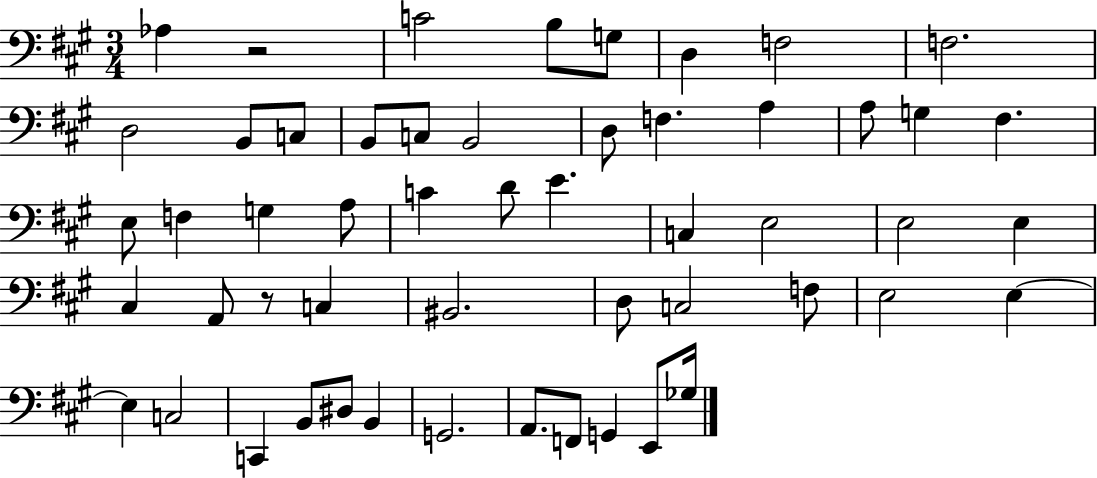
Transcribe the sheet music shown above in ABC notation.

X:1
T:
M:3/4
L:1/8
K:A clef=bass
_A,2 z4 | =C4 B, =G, | D,2 =F,4 | =F,6 |
D,4 B,, =C, | B,, =C, B,,4 | D, =F,3 A,2 | A, =G,2 F,3 |
E, =F,2 =G,2 A, | =C2 D E3 | =C,2 E,4 | E,4 E,2 |
C,2 A,, z =C,2 | ^B,,6 | D, =C,4 =F, | E,4 E,2- |
E,2 =C,4 | =C,,2 B,, ^D, B,,2 | =G,,6 | A,,3/2 =F,, =G,,2 E,, _G,/2 |]